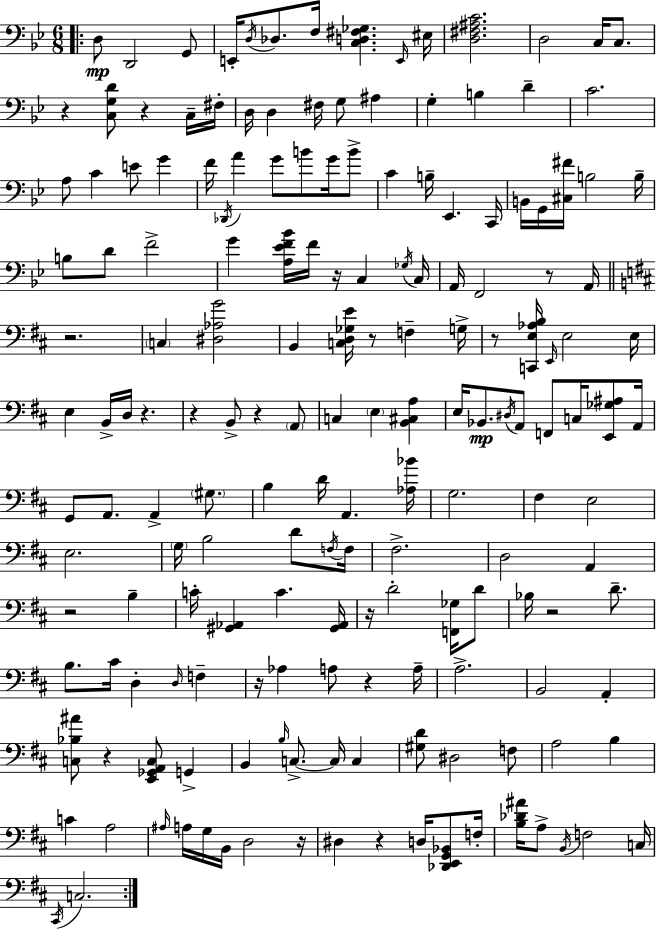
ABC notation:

X:1
T:
M:6/8
L:1/8
K:Gm clef=bass
|: !mp!D, D,,4 G,, | .=E,,/2 {/D,/2} _D,3/2 F,/2 [C,=D,^F,_G,]3 {=E,,/2} ^E,/2 | [D,^F,^A,C]6 | D,4 C,/2 C,3/2 |
z2 [C,G,D] z2 !tenuto!C,/2 .^F,/2 | D,/2 D,2 ^F,/2 G, ^A,2 | .G,2 =B,2 !tenuto!D2 | C6 |
A, C2 =E G2 | F/2 {/_D,,/2} A2 G =B G/2 !accent!=B | C2 !tenuto!=B,/2 E,,3 C,,/2 | =B,,/2 G,,/2 [^C,^F]/2 =B,4 !tenuto!=B,/2 |
=B, D !accent!F4 | G2 [A,EFB]/2 F/2 z/2 C,2 {/_G,/2} C,/2 | A,,/2 F,,4 z A,,/2 ||
K:D clef=bass
z6 | =C,2 [^D,_A,G]4 | B,,2 [=C,D,_G,E]/2 z !tenuto!=F,2 !accent!=G,/2 | z [=C,,E,_A,B,]/2 {E,,/2} E,4 E,/2 |
E,2 !accent!B,,/2 D,/2 z3 | z2 !accent!B,, z2 A,, | =C,2 E,2 [B,,^C,A,]2 | E,/2 !mp!_B,,3/2 {/^D,/2} A,, =F,, =C,/2 [E,,_G,^A,] =A,,/2 |
G,, A,,3/2 !accent!A,,2 ^G,3/2 | B,2 D/2 A,,3 [_A,_B]/2 | G,6 | F,2 E,4 |
E,6 | G,/2 B,4 D {/=F,/2} =F,/2 | !accent!F,6 | D,4 A,,2 |
z4 !tenuto!B,2 | .=C/2 [^G,,_A,,]2 =C3 [^G,,_A,,]/2 | z/2 .D4 [=F,,_G,]/2 D | _B,/2 z4 !tenuto!D3/2 |
B,3/2 C/2 .D,2 {D,/2} !tenuto!=F,2 | z/2 _A,2 =A, z2 !tenuto!=A,/2 | !accent!A,6 | B,,4 .A,,2 |
[=C,_B,^A] z2 [E,,_G,,=A,,=C,] !accent!=G,,2 | B,,2 {B,/2} !accent!=C,3/2- =C,/2 =C,2 | [^G,D] ^D,4 =F, | A,4 B,2 |
=C2 A,4 | {^A,/2} =A,/2 G,/2 B,,/2 D,4 z/2 | ^D,2 z2 =D,/2 [_D,,E,,G,,_B,,] .=F,/2 | [B,_D^A]/2 !accent!=A, {/B,,/2} =F,4 =C,/2 |
{/C,,/2} =C,6 :|